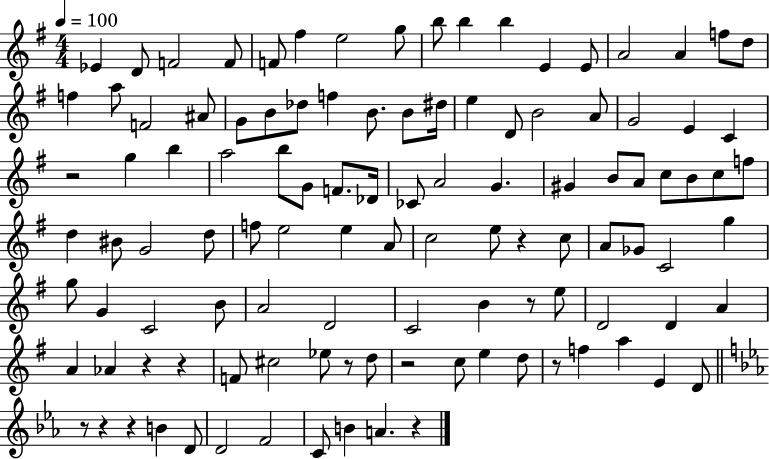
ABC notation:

X:1
T:
M:4/4
L:1/8
Q:1/4=100
K:G
_E2 D =F4 =F | =F ^f2 e4 g | b b2 b2 E2 E | A4 A2 =f d |
=f2 a =F4 ^A | G B _d =f2 B3/2 B ^d/2 | e2 D B4 A | G4 E2 C2 |
z4 g2 b2 | a4 b G =F3/2 _D/2 | _C A4 G3 | ^G2 B A c B c =f |
d2 ^B G4 d | =f e4 e2 A | c4 e z2 c | A _G C4 =g2 |
g G2 C4 B | A4 D4 | C4 B2 z e | D4 D2 A2 |
A2 _A2 z2 z2 | =F ^c4 _e z d | z4 c e2 d | z =f2 a2 E2 D ||
K:Eb
z z2 z2 =B2 D | D4 F4 | C =B2 =A3 z2 |]